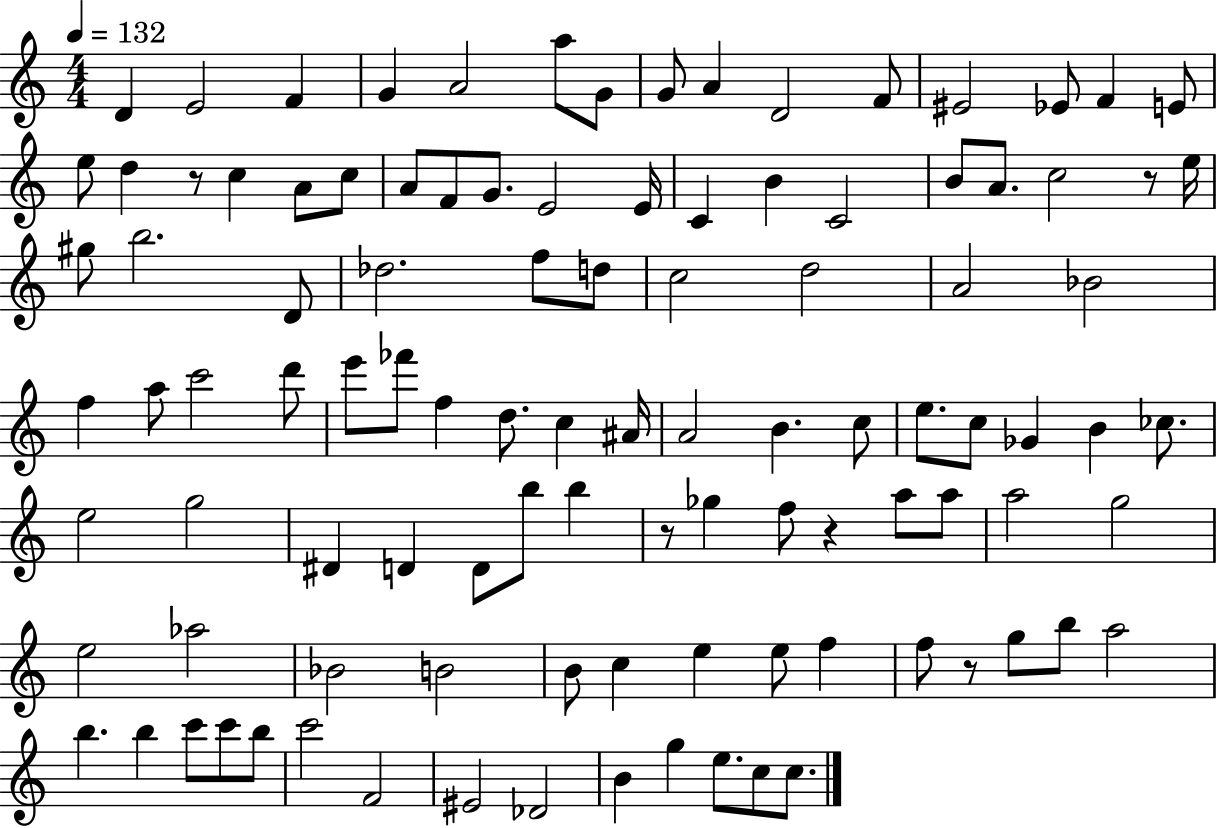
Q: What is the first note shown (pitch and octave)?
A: D4